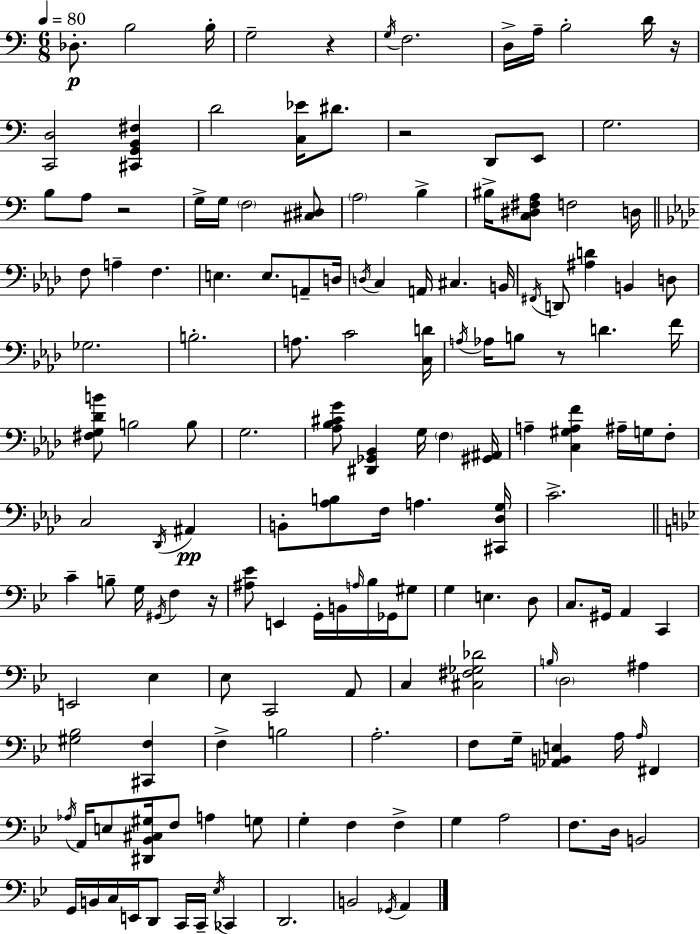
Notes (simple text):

Db3/e. B3/h B3/s G3/h R/q {G3/s} F3/h. D3/s A3/s B3/h D4/s R/s [C2,D3]/h [C#2,G2,B2,F#3]/q D4/h [C3,Eb4]/s D#4/e. R/h D2/e E2/e G3/h. B3/e A3/e R/h G3/s G3/s F3/h [C#3,D#3]/e A3/h B3/q B#3/s [C3,D#3,F#3,A3]/e F3/h D3/s F3/e A3/q F3/q. E3/q. E3/e. A2/e D3/s {D3/s} C3/q A2/s C#3/q. B2/s {F#2/s} D2/e [A#3,D4]/q B2/q D3/e Gb3/h. B3/h. A3/e. C4/h [C3,D4]/s {A3/s} Ab3/s B3/e R/e D4/q. F4/s [F#3,G3,Db4,B4]/e B3/h B3/e G3/h. [Ab3,Bb3,C#4,G4]/e [D#2,Gb2,Bb2]/q G3/s F3/q [G#2,A#2]/s A3/q [C3,G#3,A3,F4]/q A#3/s G3/s F3/e C3/h {Db2/s} A#2/q B2/e [Ab3,B3]/e F3/s A3/q. [C#2,Db3,G3]/s C4/h. C4/q B3/e G3/s {G#2/s} F3/q R/s [A#3,Eb4]/e E2/q G2/s B2/s {A3/s} Bb3/s Gb2/s G#3/e G3/q E3/q. D3/e C3/e. G#2/s A2/q C2/q E2/h Eb3/q Eb3/e C2/h A2/e C3/q [C#3,F#3,Gb3,Db4]/h {B3/s} D3/h A#3/q [G#3,Bb3]/h [C#2,F3]/q F3/q B3/h A3/h. F3/e G3/s [Ab2,B2,E3]/q A3/s {A3/s} F#2/q {Ab3/s} A2/s E3/e [D#2,Bb2,C#3,G#3]/s F3/e A3/q G3/e G3/q F3/q F3/q G3/q A3/h F3/e. D3/s B2/h G2/s B2/s C3/s E2/s D2/e C2/s C2/s {Eb3/s} Cb2/q D2/h. B2/h {Gb2/s} A2/q